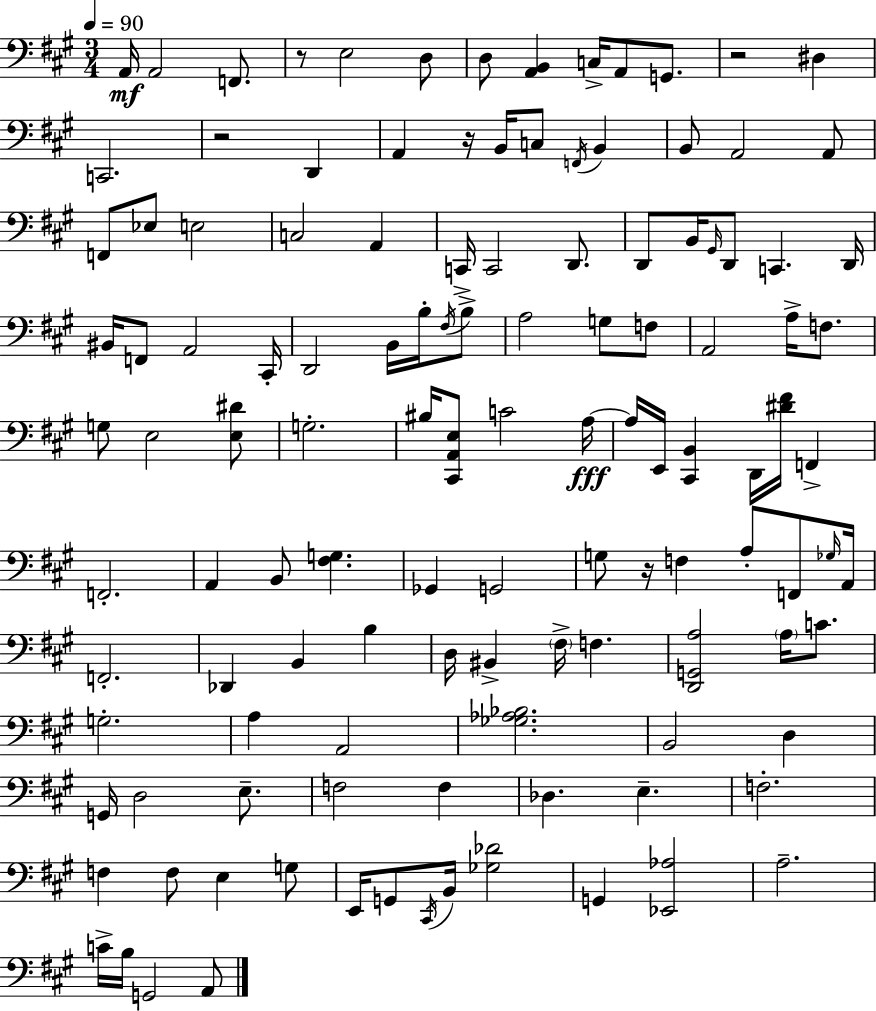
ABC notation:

X:1
T:
M:3/4
L:1/8
Q:1/4=90
K:A clef=bass
!mf!A,,/2 A,,4 =F,,3/2 | z E,4 D, | D, [A,,B,,]2 !accent!=C,/2 A,, =G,,3/2 | z4 ^D,2 |
=C,,6 | z4 D,,2 | A,,2 z/2 B,,/2 =C, {/=F,,/2} B,,2 | B,, A,,4 A,, |
=F,, _E, =E,4 | =C,4 A,,2 | !accent!=C,,/2 =C,,4 D,,3/2 | D,, B,,/2 {G,,/2} D,, =C,,3 D,,/2 |
^B,,/2 =F,, A,,4 .C,,/2 | D,,4 B,,/2 .B,/2 {/F,/2} !accent!B, | A,4 =G, =F, | A,,4 !accent!A,/2 =F,3/2 |
=G, E,4 [E,^D] | .=G,6 | ^B,/2 [C,,A,,E,] =C4 !fff!A,/2- | A,/2 E,,/2 [C,,B,,]2 D,,/2 [^DF]/2 !accent!=F,,2 |
.=F,,6 | A,,2 B,, [F,=G,]3 | _G,,2 =G,,4 | =G, z/2 =F,2 .A, =F,, {_G,/2} A,,/2 |
.=F,,6 | _D,,2 B,,2 B,2 | D,/2 !accent!^B,,2 !accent!F,/2 =F,3 | [D,,=G,,A,]4 A,/2 =C3/2 |
.=G,6 | A,2 A,,4 | [_G,_A,_B,]6 | B,,4 D,2 |
=G,,/2 D,4 !tenuto!E,3/2 | =F,4 =F,2 | _D,3 !tenuto!E,3 | .=F,6 |
=F,2 =F, E,2 =G, | E,,/2 =G,, {/C,,/2} B,,/2 [_G,_D]4 | =G,,2 [_E,,_A,]4 | !tenuto!A,6 |
!accent!=C/2 B,/2 =G,,4 A,, |]